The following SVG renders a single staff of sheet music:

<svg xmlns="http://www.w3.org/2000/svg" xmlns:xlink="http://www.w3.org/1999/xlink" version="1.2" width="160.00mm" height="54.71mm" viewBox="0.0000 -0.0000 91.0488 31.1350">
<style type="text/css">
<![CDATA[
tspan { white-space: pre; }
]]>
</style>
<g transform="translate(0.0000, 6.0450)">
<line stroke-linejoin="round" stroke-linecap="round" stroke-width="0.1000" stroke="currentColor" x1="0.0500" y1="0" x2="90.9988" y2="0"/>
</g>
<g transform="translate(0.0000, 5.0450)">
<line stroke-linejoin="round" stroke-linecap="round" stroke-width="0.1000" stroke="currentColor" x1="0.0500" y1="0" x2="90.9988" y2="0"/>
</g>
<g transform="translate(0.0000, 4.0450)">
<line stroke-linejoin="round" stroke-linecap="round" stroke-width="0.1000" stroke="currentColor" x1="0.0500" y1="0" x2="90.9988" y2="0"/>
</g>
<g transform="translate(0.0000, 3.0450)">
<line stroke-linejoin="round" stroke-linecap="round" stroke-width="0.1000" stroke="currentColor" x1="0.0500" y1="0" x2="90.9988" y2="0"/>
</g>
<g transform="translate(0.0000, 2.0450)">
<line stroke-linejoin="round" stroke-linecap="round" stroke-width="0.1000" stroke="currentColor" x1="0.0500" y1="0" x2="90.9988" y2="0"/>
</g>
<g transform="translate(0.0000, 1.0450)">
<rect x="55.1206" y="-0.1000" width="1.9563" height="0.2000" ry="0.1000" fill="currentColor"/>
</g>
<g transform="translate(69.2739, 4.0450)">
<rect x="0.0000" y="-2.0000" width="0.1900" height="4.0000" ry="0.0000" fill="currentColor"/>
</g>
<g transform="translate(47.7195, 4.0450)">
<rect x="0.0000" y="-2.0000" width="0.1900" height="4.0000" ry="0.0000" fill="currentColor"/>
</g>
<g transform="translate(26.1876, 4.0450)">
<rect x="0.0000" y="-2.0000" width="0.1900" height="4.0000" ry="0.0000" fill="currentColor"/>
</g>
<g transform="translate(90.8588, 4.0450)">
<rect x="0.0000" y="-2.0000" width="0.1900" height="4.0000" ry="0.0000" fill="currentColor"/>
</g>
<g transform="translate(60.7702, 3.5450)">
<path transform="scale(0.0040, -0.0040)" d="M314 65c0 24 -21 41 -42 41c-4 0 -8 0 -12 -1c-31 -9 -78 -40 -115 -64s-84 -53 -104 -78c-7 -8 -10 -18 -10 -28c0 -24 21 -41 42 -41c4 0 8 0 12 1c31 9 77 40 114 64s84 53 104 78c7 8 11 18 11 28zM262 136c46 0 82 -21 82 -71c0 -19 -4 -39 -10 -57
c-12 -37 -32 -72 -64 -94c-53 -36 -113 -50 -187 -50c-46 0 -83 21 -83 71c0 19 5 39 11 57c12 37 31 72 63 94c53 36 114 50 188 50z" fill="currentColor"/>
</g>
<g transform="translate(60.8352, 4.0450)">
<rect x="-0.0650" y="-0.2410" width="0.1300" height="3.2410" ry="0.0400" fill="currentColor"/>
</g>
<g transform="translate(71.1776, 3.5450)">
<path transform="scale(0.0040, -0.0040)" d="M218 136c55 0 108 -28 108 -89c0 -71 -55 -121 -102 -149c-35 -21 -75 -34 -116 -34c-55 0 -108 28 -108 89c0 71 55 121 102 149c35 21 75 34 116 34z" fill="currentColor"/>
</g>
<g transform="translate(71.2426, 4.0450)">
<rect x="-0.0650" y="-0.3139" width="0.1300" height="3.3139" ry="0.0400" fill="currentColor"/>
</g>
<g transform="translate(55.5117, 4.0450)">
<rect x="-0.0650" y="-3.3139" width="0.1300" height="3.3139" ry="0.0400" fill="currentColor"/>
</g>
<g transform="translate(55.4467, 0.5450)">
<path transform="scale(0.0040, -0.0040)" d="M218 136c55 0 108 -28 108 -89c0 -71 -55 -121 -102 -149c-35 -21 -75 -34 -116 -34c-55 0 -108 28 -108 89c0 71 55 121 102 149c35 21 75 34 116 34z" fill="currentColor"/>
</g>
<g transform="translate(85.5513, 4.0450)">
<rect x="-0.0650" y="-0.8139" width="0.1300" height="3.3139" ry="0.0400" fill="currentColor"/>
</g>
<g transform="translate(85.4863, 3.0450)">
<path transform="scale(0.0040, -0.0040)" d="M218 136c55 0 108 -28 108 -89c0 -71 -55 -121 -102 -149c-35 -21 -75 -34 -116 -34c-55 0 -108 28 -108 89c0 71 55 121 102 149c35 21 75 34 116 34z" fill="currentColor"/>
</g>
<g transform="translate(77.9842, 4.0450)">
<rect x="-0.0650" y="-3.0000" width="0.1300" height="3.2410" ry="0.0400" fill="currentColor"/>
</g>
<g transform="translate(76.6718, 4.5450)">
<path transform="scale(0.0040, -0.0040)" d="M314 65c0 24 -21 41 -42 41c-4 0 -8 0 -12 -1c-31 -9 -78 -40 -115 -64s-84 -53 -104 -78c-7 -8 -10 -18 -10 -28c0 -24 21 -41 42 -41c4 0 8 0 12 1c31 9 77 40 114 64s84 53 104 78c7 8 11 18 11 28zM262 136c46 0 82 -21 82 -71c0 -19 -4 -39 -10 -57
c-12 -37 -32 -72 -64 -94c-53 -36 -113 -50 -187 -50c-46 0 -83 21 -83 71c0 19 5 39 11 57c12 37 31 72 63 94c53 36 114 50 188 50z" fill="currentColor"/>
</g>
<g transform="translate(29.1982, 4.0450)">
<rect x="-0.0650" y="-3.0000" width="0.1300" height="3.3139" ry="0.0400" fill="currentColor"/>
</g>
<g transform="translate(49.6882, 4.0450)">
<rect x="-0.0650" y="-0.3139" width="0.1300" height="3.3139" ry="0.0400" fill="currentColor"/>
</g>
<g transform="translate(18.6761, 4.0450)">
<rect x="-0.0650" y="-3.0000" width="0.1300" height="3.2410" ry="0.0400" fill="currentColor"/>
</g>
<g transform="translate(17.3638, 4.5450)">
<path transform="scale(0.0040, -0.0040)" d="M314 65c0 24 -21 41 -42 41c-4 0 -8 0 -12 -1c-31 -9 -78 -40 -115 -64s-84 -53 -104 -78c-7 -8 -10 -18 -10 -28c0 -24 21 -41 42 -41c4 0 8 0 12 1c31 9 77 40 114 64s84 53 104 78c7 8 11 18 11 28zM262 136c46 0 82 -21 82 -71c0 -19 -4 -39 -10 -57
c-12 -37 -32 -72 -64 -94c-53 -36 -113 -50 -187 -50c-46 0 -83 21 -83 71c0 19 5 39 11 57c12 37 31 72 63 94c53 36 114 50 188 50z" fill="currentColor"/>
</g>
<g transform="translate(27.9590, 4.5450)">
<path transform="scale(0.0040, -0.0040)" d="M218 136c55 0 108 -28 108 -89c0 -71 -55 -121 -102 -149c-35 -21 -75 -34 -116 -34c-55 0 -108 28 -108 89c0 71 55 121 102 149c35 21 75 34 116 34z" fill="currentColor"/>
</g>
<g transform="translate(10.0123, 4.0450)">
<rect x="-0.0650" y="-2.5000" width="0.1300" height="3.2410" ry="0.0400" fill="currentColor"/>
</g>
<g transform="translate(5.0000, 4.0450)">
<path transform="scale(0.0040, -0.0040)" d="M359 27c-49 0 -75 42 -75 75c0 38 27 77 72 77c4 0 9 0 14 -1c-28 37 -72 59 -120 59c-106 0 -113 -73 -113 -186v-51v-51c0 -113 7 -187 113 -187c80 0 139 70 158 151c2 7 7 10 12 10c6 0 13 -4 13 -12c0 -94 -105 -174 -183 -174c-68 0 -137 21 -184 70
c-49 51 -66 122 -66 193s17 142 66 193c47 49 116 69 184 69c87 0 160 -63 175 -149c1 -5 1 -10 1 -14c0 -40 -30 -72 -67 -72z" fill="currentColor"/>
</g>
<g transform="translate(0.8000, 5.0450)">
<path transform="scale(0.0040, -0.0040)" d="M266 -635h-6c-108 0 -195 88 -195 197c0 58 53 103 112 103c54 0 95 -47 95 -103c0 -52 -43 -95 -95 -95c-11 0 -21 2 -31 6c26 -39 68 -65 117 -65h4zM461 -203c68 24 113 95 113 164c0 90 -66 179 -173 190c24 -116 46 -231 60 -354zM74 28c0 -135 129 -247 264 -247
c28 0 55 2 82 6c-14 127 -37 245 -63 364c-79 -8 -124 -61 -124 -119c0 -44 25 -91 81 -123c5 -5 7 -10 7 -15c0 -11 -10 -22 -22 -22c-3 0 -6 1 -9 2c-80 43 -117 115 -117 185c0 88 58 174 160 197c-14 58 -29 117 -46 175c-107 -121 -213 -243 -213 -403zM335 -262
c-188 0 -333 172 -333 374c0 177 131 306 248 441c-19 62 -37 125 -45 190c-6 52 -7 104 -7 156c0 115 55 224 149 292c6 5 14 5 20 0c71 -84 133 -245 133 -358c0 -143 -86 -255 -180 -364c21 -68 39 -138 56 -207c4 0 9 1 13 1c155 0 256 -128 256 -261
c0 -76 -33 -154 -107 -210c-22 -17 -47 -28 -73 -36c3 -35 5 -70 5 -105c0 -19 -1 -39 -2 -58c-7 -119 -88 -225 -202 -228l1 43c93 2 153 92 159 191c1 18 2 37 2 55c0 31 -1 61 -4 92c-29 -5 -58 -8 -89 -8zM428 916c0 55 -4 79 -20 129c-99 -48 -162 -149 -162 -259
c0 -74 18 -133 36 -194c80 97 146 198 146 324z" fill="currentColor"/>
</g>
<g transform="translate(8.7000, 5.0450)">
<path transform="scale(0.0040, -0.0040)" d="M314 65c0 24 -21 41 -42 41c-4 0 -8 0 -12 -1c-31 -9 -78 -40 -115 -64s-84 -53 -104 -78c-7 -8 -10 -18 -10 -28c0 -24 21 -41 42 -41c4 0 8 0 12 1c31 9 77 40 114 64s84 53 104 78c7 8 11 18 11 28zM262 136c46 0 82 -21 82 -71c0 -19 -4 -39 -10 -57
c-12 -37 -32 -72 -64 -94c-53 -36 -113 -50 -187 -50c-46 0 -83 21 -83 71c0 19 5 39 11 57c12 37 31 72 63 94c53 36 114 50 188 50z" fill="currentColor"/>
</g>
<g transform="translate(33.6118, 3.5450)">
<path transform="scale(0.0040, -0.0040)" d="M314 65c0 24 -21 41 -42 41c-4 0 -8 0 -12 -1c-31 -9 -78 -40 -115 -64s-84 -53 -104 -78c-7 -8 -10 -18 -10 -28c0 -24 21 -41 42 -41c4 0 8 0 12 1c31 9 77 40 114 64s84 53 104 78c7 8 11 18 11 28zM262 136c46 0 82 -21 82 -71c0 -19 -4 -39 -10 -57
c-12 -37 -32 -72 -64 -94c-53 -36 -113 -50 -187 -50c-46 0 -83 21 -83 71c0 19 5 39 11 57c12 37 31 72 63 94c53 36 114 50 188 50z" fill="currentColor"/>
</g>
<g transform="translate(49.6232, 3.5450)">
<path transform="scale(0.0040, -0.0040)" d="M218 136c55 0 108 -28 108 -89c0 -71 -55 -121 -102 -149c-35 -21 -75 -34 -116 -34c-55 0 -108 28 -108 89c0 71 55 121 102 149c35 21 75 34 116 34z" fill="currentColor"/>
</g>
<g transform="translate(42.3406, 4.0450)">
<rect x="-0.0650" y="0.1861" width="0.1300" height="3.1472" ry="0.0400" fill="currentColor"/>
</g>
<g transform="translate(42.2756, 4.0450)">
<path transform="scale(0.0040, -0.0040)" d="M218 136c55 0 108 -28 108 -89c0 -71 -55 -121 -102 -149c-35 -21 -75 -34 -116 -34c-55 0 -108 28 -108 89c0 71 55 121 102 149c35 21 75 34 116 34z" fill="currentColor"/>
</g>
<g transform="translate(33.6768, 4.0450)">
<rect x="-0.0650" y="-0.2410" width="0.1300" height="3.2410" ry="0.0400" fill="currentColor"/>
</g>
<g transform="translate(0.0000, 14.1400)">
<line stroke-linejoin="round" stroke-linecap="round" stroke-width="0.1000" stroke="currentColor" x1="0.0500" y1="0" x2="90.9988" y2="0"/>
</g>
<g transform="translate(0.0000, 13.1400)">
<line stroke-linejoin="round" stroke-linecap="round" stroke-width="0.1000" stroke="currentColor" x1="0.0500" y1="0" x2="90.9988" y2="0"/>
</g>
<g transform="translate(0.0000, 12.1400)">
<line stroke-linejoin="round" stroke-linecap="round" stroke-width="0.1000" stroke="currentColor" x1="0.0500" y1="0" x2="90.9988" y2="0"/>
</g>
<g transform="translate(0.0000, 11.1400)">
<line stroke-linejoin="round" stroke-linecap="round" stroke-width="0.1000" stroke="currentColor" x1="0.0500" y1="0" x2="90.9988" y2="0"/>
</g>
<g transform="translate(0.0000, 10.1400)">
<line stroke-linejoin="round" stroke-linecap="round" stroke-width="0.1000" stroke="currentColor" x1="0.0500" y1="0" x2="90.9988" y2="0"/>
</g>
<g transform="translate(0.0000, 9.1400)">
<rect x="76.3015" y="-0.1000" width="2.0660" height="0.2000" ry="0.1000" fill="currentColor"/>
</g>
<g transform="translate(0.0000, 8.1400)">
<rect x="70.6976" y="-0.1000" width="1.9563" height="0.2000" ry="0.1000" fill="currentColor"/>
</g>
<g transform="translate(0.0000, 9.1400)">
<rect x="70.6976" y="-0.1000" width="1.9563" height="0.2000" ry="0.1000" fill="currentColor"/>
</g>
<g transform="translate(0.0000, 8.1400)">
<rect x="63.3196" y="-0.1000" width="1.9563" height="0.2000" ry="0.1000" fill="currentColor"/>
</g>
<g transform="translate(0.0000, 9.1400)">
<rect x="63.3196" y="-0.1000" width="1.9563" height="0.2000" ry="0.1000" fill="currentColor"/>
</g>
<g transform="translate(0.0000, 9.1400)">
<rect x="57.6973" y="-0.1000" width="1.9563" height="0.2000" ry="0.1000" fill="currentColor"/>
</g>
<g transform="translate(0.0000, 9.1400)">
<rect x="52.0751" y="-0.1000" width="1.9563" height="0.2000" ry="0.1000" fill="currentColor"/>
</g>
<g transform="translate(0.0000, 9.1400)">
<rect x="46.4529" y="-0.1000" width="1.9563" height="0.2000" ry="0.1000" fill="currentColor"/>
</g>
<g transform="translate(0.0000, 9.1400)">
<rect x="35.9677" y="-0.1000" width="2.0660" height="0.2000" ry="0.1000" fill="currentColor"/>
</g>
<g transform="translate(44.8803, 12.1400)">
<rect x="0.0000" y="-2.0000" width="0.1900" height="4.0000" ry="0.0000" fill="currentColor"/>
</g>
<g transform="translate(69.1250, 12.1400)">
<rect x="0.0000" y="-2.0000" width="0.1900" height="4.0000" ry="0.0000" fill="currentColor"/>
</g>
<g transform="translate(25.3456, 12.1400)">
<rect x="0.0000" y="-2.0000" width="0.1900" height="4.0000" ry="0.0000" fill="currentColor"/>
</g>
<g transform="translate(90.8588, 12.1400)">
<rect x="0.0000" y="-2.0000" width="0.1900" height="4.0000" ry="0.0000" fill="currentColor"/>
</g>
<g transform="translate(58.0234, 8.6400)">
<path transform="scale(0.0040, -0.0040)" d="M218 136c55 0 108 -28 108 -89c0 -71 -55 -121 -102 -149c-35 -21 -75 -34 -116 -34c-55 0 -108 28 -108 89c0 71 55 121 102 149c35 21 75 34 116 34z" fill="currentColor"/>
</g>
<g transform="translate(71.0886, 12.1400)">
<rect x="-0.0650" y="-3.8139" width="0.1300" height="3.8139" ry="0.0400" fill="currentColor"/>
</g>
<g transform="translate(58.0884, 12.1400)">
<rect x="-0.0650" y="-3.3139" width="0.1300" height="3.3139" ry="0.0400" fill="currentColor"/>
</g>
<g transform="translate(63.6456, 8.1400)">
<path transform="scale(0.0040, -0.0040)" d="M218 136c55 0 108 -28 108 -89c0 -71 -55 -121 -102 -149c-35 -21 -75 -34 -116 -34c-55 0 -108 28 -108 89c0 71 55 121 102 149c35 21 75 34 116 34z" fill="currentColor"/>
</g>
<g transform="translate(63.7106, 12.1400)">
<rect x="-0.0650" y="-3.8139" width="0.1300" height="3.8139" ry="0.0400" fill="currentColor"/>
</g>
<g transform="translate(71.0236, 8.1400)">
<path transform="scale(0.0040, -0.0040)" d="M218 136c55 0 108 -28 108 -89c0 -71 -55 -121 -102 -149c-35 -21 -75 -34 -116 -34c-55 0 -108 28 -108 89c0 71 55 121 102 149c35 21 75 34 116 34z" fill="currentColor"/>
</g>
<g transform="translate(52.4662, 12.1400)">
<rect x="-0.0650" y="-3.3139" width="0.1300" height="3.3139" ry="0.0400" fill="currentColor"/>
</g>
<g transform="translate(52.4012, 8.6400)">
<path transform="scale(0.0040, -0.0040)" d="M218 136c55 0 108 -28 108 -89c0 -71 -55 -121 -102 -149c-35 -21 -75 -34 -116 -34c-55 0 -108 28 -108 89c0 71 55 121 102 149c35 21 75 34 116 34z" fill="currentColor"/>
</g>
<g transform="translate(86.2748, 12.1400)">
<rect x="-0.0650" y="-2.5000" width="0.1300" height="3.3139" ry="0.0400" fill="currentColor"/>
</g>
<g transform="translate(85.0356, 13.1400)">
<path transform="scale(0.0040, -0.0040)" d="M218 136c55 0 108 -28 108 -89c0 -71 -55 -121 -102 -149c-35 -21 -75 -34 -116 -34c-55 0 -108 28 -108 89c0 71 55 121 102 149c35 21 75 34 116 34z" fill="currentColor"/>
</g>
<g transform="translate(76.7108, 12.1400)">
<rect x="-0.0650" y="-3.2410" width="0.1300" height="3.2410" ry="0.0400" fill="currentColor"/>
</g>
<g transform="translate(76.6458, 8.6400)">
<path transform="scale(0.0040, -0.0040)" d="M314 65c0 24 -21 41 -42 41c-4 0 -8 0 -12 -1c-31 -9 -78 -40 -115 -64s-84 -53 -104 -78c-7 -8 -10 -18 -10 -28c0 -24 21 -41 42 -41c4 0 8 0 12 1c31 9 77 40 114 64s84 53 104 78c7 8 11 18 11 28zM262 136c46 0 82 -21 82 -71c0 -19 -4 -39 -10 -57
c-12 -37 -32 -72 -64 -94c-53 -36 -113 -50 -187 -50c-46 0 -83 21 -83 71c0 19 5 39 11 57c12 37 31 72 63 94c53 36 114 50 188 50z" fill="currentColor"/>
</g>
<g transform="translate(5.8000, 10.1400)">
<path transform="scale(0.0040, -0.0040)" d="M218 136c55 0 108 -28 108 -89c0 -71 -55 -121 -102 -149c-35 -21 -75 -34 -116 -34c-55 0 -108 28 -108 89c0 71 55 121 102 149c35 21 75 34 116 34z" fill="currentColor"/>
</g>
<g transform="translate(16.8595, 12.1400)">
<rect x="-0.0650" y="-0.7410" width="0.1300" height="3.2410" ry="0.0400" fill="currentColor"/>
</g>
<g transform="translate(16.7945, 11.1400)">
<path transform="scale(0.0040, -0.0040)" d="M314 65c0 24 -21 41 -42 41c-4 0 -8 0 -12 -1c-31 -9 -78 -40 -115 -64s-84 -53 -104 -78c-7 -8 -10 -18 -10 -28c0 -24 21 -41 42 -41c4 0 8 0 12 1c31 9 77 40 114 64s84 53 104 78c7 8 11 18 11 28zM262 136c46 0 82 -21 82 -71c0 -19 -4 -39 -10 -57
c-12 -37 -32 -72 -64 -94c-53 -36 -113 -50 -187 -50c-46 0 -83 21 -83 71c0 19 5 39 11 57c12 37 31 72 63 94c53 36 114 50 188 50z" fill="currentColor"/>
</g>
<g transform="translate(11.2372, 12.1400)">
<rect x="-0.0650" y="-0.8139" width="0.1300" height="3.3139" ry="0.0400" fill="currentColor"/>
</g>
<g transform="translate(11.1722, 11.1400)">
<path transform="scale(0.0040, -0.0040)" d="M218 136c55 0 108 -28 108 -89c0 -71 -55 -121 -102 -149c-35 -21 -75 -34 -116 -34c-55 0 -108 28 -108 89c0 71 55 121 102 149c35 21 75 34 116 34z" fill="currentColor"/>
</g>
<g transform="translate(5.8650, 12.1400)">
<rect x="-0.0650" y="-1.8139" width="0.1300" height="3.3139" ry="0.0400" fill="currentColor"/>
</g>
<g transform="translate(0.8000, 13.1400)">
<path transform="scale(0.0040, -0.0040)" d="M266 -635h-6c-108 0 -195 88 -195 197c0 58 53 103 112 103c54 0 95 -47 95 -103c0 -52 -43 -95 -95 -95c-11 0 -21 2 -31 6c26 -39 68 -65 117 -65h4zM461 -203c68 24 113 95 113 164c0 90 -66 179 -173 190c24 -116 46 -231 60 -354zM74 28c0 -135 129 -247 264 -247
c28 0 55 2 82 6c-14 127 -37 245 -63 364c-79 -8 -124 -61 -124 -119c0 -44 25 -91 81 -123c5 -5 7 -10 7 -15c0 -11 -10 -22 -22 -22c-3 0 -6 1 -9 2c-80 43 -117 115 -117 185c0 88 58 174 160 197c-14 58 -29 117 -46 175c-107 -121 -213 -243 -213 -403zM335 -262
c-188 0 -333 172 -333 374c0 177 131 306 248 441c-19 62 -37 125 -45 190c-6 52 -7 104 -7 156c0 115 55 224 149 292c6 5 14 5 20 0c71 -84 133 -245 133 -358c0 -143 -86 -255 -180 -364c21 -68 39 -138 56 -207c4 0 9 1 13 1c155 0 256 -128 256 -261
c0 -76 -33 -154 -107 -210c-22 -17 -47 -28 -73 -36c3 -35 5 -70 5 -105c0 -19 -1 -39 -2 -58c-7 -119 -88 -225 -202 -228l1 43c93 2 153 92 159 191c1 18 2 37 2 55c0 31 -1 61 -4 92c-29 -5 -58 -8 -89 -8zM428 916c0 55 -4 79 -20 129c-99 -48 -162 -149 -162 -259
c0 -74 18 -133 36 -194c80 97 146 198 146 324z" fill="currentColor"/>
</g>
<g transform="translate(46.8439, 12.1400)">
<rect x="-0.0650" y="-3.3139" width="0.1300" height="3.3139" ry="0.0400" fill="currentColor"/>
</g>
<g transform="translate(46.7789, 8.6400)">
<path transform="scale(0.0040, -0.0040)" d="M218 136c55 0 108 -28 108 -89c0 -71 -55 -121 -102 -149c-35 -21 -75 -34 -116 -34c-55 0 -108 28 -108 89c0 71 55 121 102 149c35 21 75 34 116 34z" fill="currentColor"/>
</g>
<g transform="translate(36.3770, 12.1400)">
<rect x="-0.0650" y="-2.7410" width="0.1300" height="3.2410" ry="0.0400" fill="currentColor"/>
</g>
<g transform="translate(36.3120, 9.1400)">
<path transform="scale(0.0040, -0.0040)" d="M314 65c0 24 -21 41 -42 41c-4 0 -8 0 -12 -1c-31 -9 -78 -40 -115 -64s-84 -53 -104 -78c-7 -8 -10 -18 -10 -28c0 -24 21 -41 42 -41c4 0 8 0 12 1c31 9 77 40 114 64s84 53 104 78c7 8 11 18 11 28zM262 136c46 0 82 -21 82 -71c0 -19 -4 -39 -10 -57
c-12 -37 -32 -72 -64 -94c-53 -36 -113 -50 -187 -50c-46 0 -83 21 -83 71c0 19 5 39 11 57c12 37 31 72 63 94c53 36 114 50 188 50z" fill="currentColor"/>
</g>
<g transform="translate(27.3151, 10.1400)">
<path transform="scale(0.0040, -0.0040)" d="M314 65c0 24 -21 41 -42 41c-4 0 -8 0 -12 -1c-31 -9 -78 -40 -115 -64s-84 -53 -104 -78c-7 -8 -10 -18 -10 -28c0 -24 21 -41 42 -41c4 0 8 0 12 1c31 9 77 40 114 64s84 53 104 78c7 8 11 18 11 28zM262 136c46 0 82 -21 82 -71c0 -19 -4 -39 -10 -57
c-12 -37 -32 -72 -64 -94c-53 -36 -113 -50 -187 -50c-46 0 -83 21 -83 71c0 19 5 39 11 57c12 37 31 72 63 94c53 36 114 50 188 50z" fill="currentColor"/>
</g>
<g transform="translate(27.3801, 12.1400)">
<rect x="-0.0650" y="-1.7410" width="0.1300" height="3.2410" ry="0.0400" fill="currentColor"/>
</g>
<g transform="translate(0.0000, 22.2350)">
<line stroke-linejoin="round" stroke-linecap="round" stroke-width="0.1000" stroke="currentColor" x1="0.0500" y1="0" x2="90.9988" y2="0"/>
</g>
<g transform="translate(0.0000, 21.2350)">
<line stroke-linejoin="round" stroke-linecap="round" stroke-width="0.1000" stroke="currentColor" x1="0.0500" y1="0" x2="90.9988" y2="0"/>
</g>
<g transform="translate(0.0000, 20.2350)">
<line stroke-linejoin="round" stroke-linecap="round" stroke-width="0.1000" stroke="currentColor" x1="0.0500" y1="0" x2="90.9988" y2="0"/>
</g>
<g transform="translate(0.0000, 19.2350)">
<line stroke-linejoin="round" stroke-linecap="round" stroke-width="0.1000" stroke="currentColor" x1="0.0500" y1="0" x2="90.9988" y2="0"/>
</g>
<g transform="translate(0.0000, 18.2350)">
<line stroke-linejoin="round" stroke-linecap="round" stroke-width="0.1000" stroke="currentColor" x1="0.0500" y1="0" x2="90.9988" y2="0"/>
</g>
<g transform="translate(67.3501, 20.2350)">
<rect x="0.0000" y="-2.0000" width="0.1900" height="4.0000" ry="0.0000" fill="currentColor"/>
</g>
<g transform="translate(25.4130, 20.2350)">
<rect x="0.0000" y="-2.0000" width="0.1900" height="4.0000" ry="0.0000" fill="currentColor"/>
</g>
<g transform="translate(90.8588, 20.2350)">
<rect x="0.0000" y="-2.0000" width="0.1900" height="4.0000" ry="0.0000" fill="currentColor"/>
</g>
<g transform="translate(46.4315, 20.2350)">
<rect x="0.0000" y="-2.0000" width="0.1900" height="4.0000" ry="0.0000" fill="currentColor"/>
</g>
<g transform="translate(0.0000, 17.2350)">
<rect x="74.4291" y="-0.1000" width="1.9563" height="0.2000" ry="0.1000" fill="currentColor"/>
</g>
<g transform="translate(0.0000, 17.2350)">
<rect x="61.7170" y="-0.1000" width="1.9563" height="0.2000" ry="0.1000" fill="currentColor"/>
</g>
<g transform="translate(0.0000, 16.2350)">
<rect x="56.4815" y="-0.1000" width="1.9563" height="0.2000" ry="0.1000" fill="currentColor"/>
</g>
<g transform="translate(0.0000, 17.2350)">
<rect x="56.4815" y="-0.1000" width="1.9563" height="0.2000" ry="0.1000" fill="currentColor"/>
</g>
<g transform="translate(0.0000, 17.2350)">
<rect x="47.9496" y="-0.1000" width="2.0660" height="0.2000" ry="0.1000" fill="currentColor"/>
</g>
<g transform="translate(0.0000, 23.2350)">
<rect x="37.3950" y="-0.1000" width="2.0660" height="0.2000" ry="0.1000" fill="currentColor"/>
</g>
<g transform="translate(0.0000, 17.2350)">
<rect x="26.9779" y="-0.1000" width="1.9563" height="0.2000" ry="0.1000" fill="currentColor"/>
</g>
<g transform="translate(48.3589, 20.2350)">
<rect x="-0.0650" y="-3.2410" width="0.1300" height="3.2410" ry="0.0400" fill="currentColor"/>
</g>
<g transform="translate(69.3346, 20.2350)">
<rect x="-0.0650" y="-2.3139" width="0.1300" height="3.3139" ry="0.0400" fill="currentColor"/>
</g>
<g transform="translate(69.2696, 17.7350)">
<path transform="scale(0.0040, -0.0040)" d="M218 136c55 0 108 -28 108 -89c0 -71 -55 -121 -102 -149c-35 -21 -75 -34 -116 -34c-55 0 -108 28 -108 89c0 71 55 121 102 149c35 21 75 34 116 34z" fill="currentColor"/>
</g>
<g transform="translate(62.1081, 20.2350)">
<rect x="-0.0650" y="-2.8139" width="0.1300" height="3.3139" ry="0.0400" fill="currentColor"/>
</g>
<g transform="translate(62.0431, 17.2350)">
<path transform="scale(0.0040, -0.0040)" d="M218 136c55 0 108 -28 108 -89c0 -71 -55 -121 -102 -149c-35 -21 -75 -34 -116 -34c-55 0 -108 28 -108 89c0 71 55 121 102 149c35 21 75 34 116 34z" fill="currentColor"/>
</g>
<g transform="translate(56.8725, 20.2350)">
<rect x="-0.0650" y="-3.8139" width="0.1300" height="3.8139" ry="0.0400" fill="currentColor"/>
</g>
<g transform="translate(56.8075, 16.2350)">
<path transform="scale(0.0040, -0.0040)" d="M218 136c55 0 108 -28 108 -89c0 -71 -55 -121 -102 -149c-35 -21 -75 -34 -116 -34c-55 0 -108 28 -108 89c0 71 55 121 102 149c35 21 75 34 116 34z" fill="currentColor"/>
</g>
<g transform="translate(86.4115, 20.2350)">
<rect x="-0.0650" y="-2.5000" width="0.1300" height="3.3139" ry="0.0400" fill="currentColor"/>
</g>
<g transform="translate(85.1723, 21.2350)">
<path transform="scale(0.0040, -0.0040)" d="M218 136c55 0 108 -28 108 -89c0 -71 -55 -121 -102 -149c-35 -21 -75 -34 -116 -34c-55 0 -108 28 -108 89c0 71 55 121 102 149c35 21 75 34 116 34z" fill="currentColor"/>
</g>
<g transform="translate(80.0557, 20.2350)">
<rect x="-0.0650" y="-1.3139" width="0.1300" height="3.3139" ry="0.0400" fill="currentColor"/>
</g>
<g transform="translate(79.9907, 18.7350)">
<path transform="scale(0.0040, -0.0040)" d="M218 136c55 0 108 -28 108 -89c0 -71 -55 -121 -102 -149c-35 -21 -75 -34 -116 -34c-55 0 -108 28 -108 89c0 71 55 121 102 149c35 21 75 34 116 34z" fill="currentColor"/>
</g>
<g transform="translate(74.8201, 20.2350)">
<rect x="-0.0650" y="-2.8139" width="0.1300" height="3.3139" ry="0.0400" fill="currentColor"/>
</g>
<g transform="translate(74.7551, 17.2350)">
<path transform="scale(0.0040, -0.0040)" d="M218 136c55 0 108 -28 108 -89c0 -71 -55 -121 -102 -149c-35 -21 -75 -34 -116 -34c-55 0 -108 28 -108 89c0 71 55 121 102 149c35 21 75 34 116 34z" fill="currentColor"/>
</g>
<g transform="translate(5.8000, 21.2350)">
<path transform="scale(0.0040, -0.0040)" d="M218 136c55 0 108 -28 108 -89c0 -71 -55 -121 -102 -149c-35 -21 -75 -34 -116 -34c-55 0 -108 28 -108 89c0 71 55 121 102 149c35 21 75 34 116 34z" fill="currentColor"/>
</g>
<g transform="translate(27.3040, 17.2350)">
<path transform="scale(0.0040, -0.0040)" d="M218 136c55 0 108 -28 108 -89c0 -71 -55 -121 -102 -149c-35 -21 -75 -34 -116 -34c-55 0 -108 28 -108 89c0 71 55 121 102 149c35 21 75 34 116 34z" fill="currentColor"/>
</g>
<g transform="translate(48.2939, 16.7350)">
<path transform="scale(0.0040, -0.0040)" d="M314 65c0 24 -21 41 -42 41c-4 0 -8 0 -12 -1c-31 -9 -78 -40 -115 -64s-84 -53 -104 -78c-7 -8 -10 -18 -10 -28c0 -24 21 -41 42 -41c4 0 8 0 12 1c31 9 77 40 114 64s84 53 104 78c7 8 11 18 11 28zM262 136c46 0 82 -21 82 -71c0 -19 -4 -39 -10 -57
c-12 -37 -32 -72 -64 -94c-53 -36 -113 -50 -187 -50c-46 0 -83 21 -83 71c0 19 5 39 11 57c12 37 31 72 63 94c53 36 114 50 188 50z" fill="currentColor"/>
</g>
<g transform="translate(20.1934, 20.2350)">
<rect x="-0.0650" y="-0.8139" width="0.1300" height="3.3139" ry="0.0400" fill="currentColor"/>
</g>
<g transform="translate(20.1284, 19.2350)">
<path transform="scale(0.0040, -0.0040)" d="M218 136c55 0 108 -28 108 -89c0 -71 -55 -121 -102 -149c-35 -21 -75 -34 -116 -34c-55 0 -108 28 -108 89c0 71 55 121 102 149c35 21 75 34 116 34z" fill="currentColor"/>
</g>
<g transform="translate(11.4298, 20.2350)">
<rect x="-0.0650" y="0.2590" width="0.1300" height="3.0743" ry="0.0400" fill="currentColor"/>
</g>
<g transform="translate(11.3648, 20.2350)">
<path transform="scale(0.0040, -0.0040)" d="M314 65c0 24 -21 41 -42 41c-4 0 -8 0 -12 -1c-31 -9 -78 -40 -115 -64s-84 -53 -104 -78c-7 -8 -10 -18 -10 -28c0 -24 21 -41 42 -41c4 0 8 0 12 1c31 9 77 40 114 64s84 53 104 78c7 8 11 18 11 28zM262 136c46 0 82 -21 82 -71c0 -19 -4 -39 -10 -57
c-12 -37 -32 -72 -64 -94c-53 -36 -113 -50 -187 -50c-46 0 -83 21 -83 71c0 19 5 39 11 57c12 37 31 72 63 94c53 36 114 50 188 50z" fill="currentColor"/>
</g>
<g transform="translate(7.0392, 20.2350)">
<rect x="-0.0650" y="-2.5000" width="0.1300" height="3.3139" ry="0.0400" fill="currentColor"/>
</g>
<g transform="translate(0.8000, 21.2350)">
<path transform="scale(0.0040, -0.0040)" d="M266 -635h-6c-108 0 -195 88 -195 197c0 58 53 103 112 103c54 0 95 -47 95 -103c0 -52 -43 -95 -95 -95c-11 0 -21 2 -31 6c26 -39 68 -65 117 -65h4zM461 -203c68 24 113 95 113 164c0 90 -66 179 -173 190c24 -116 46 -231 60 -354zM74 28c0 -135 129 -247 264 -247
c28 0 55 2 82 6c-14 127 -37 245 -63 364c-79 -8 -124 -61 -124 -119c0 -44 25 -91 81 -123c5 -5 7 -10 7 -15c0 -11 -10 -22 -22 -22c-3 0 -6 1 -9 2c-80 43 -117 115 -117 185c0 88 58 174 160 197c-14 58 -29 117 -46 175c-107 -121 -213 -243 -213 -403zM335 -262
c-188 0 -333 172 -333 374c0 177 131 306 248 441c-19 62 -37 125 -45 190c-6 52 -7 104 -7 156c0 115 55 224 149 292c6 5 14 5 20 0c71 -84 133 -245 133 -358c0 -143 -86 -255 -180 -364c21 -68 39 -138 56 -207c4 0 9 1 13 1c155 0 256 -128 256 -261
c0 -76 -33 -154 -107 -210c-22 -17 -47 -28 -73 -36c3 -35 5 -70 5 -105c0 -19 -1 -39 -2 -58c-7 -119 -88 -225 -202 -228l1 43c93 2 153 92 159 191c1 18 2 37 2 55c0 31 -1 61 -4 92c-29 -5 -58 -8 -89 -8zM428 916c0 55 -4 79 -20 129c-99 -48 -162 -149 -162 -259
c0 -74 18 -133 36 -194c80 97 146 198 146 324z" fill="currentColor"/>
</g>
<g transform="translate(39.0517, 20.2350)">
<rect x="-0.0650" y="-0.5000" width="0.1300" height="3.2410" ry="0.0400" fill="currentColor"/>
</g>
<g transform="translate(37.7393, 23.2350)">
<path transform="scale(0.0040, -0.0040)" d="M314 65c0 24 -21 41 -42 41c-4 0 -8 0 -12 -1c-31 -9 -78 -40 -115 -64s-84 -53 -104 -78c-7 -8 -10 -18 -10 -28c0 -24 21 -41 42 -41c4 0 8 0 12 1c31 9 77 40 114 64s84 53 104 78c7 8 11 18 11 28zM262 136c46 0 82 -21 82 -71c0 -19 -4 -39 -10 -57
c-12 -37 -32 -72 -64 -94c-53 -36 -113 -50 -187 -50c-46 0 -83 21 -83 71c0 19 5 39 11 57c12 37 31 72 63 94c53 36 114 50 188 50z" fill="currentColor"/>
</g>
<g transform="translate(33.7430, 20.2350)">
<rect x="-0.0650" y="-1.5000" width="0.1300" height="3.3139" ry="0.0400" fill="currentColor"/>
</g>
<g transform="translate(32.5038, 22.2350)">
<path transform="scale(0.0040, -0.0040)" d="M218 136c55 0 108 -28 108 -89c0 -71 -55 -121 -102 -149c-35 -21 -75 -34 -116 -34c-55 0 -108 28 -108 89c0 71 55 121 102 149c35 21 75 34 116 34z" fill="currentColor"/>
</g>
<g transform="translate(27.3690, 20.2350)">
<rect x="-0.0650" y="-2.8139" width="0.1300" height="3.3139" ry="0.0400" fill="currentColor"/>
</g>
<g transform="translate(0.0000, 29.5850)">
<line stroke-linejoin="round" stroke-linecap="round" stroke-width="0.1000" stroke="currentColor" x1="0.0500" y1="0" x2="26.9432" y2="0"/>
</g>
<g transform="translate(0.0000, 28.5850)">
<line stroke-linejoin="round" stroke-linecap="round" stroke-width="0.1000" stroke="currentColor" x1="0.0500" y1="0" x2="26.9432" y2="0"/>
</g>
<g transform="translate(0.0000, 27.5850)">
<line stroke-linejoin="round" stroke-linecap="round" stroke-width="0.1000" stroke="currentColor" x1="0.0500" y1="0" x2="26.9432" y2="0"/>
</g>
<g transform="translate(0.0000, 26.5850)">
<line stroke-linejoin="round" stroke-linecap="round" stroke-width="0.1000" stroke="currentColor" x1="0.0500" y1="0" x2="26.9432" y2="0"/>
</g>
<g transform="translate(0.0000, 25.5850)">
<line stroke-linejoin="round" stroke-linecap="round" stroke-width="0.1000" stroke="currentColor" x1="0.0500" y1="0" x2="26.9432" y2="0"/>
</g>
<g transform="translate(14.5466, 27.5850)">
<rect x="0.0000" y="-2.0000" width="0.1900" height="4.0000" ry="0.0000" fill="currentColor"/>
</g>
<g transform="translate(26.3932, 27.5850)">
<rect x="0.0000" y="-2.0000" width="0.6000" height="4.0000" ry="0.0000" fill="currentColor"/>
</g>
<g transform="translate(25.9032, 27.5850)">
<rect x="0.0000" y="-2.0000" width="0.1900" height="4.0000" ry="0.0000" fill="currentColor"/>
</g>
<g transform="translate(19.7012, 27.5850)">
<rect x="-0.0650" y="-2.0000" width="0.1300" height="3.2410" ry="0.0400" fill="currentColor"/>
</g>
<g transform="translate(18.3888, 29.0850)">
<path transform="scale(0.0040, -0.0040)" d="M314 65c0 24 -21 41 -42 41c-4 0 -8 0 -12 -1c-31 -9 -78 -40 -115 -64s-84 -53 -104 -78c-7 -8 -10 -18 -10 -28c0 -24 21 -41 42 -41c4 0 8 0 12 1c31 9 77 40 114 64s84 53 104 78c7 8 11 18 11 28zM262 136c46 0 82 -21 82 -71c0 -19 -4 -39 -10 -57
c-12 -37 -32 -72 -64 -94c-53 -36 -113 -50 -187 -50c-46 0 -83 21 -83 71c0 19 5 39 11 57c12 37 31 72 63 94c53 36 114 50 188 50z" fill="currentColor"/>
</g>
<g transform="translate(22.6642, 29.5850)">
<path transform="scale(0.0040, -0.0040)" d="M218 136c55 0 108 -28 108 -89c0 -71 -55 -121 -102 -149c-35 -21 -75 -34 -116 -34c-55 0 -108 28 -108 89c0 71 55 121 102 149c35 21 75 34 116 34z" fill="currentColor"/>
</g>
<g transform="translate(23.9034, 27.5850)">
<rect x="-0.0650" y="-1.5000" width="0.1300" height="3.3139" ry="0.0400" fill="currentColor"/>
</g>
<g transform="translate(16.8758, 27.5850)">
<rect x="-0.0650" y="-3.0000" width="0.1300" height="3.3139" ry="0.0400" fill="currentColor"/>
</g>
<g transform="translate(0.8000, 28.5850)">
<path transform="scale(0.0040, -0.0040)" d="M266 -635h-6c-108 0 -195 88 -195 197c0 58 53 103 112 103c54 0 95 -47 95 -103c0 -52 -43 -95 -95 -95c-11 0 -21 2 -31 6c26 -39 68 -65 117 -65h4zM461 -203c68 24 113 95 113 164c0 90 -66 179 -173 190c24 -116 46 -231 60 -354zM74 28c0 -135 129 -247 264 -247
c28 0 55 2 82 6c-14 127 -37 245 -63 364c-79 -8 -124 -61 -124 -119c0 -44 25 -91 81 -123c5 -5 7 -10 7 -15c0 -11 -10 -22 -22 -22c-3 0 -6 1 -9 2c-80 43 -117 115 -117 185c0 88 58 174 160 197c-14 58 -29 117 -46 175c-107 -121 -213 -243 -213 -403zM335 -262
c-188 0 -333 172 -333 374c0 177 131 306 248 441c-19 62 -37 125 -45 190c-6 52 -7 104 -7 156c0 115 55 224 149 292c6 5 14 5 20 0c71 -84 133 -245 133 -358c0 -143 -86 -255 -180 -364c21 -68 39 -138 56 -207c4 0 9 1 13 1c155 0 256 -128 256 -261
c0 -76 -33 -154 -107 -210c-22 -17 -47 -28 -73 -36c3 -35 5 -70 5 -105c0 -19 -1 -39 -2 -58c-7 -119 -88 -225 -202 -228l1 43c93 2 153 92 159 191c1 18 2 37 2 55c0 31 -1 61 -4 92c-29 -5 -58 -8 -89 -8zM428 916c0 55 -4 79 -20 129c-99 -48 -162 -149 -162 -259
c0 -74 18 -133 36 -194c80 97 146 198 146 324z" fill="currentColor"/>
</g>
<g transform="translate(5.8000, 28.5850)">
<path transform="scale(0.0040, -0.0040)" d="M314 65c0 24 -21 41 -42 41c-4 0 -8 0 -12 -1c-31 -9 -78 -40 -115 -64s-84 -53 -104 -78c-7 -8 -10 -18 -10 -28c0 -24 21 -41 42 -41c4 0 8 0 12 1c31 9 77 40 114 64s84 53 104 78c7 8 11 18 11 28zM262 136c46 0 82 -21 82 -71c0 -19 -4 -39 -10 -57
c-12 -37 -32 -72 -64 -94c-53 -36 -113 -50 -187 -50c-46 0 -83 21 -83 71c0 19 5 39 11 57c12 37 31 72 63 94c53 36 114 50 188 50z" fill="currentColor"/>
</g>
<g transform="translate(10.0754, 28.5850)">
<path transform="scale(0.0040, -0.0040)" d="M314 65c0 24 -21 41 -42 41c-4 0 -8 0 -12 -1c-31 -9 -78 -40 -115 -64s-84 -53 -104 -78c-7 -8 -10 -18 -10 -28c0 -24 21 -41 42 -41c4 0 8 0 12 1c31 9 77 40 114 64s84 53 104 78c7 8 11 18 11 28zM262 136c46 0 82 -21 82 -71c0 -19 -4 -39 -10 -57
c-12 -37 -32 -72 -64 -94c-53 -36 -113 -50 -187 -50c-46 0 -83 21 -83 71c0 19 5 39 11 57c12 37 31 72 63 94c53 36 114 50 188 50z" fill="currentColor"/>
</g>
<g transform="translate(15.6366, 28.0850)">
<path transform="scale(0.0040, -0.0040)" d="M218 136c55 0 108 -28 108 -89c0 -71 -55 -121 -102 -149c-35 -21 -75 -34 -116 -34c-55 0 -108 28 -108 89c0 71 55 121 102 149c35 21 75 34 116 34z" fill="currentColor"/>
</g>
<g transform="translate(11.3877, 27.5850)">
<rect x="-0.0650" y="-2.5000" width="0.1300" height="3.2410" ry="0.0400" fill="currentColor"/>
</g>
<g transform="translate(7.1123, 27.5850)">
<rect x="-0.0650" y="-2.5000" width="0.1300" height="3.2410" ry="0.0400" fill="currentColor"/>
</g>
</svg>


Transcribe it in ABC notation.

X:1
T:
M:C
L:1/8
K:C
G4 A4 | A2 c4 B2 | c2 b2 c4 | c2 A4 d2 |
f2 d2 d4 | f4 a4 | b2 b2 b2 c'2 | c'2 b4 G2 |
G2 B4 d2 | a2 E2 C4 | b4 c'2 a2 | g2 a2 e2 G2 |
G4 G4 | A2 F4 E2 |]